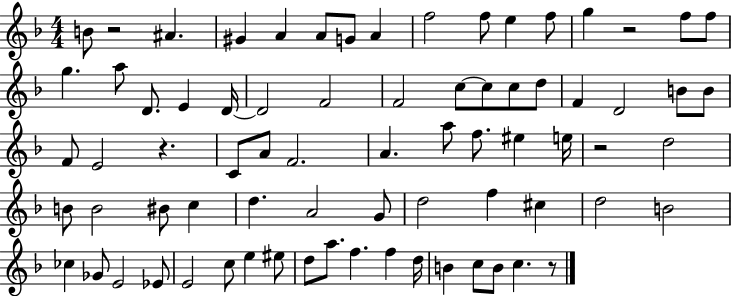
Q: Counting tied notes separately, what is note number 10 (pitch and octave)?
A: E5